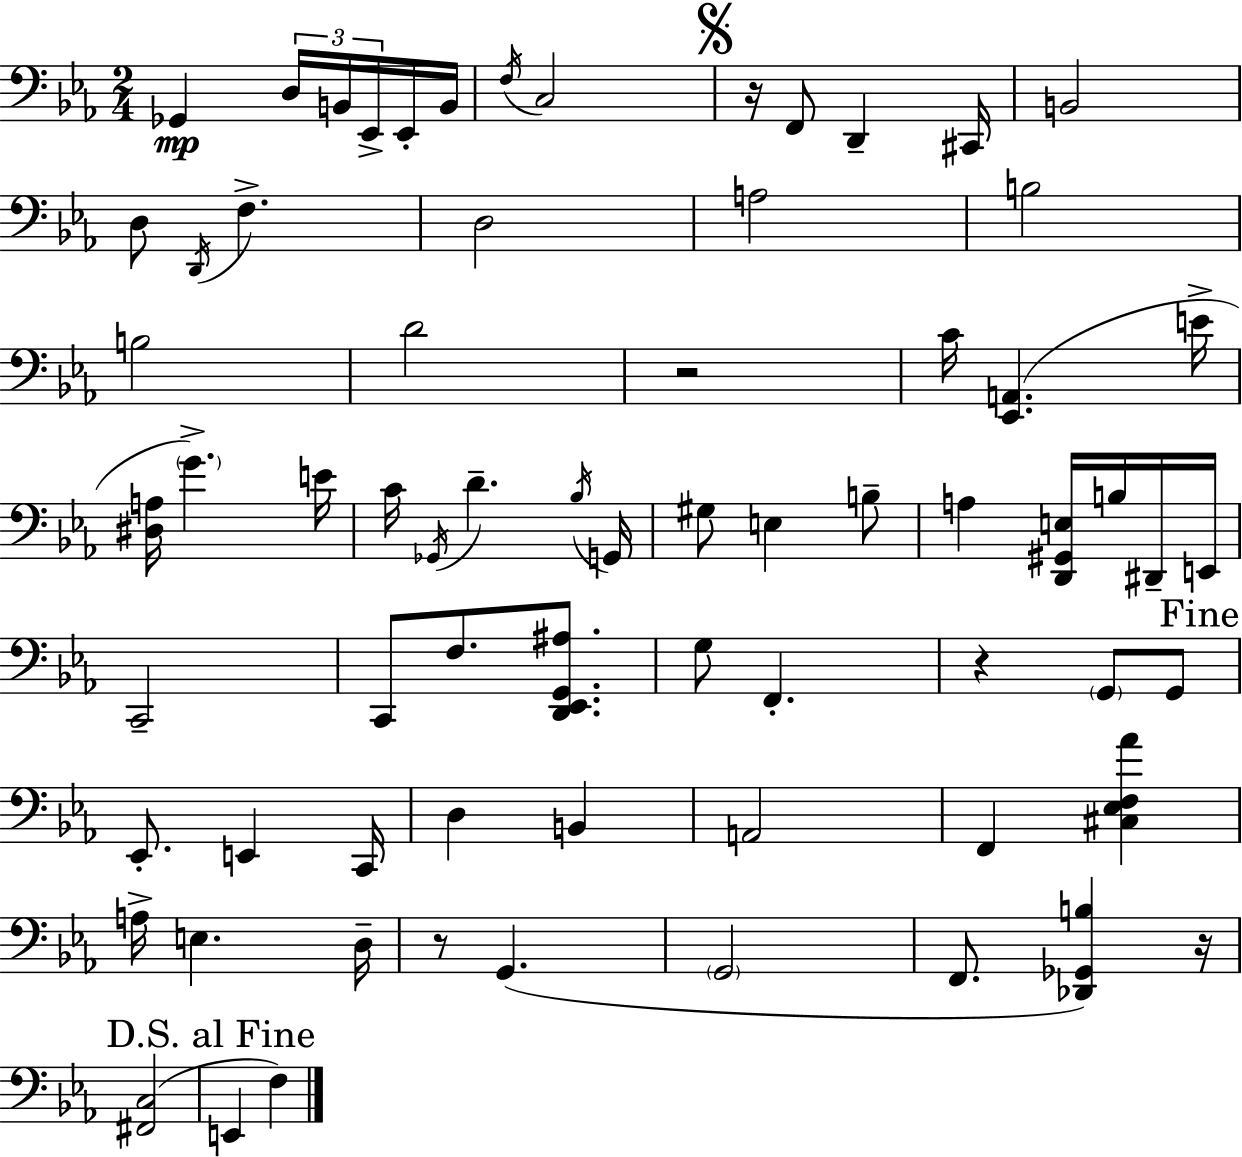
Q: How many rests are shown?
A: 5